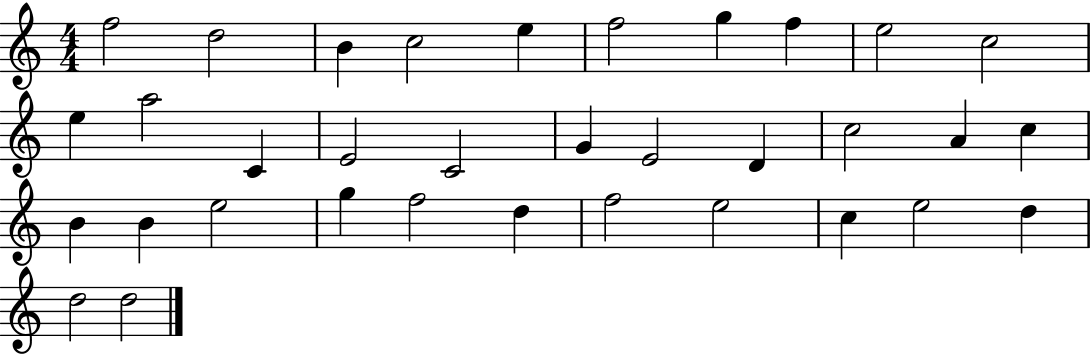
F5/h D5/h B4/q C5/h E5/q F5/h G5/q F5/q E5/h C5/h E5/q A5/h C4/q E4/h C4/h G4/q E4/h D4/q C5/h A4/q C5/q B4/q B4/q E5/h G5/q F5/h D5/q F5/h E5/h C5/q E5/h D5/q D5/h D5/h